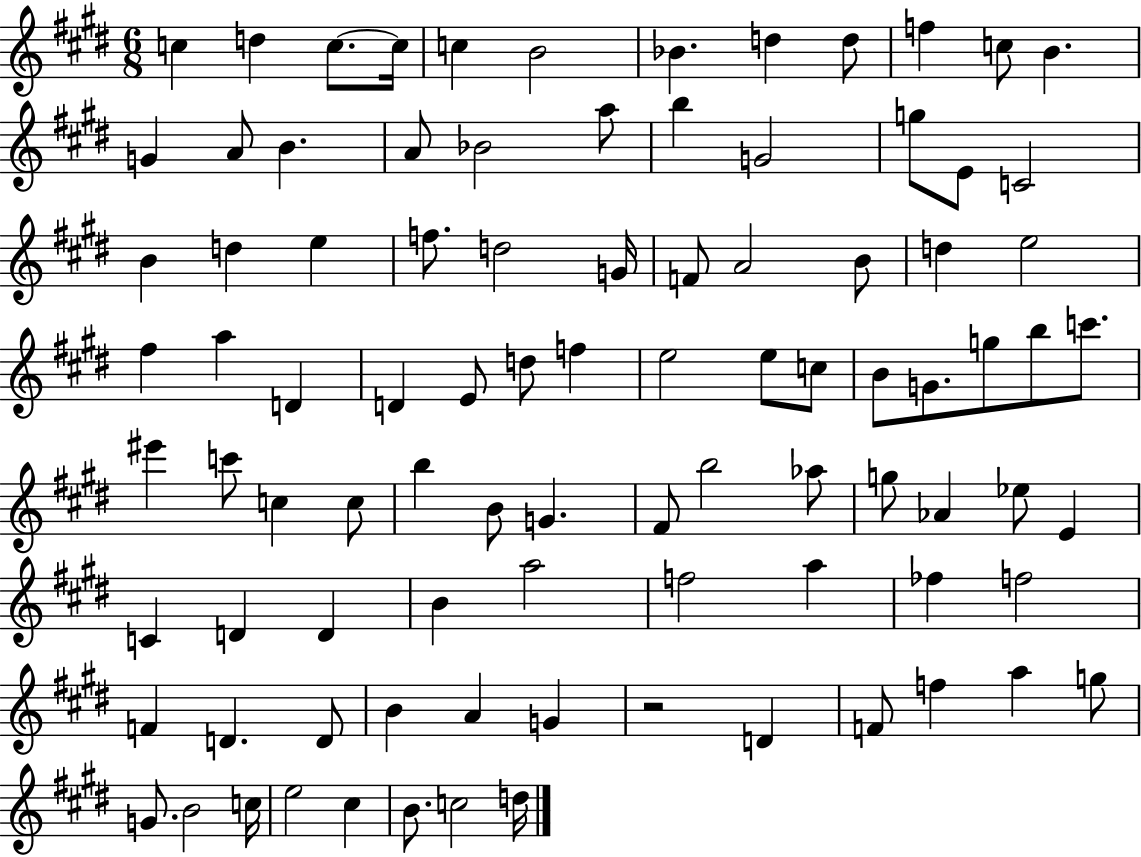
{
  \clef treble
  \numericTimeSignature
  \time 6/8
  \key e \major
  c''4 d''4 c''8.~ c''16 | c''4 b'2 | bes'4. d''4 d''8 | f''4 c''8 b'4. | \break g'4 a'8 b'4. | a'8 bes'2 a''8 | b''4 g'2 | g''8 e'8 c'2 | \break b'4 d''4 e''4 | f''8. d''2 g'16 | f'8 a'2 b'8 | d''4 e''2 | \break fis''4 a''4 d'4 | d'4 e'8 d''8 f''4 | e''2 e''8 c''8 | b'8 g'8. g''8 b''8 c'''8. | \break eis'''4 c'''8 c''4 c''8 | b''4 b'8 g'4. | fis'8 b''2 aes''8 | g''8 aes'4 ees''8 e'4 | \break c'4 d'4 d'4 | b'4 a''2 | f''2 a''4 | fes''4 f''2 | \break f'4 d'4. d'8 | b'4 a'4 g'4 | r2 d'4 | f'8 f''4 a''4 g''8 | \break g'8. b'2 c''16 | e''2 cis''4 | b'8. c''2 d''16 | \bar "|."
}